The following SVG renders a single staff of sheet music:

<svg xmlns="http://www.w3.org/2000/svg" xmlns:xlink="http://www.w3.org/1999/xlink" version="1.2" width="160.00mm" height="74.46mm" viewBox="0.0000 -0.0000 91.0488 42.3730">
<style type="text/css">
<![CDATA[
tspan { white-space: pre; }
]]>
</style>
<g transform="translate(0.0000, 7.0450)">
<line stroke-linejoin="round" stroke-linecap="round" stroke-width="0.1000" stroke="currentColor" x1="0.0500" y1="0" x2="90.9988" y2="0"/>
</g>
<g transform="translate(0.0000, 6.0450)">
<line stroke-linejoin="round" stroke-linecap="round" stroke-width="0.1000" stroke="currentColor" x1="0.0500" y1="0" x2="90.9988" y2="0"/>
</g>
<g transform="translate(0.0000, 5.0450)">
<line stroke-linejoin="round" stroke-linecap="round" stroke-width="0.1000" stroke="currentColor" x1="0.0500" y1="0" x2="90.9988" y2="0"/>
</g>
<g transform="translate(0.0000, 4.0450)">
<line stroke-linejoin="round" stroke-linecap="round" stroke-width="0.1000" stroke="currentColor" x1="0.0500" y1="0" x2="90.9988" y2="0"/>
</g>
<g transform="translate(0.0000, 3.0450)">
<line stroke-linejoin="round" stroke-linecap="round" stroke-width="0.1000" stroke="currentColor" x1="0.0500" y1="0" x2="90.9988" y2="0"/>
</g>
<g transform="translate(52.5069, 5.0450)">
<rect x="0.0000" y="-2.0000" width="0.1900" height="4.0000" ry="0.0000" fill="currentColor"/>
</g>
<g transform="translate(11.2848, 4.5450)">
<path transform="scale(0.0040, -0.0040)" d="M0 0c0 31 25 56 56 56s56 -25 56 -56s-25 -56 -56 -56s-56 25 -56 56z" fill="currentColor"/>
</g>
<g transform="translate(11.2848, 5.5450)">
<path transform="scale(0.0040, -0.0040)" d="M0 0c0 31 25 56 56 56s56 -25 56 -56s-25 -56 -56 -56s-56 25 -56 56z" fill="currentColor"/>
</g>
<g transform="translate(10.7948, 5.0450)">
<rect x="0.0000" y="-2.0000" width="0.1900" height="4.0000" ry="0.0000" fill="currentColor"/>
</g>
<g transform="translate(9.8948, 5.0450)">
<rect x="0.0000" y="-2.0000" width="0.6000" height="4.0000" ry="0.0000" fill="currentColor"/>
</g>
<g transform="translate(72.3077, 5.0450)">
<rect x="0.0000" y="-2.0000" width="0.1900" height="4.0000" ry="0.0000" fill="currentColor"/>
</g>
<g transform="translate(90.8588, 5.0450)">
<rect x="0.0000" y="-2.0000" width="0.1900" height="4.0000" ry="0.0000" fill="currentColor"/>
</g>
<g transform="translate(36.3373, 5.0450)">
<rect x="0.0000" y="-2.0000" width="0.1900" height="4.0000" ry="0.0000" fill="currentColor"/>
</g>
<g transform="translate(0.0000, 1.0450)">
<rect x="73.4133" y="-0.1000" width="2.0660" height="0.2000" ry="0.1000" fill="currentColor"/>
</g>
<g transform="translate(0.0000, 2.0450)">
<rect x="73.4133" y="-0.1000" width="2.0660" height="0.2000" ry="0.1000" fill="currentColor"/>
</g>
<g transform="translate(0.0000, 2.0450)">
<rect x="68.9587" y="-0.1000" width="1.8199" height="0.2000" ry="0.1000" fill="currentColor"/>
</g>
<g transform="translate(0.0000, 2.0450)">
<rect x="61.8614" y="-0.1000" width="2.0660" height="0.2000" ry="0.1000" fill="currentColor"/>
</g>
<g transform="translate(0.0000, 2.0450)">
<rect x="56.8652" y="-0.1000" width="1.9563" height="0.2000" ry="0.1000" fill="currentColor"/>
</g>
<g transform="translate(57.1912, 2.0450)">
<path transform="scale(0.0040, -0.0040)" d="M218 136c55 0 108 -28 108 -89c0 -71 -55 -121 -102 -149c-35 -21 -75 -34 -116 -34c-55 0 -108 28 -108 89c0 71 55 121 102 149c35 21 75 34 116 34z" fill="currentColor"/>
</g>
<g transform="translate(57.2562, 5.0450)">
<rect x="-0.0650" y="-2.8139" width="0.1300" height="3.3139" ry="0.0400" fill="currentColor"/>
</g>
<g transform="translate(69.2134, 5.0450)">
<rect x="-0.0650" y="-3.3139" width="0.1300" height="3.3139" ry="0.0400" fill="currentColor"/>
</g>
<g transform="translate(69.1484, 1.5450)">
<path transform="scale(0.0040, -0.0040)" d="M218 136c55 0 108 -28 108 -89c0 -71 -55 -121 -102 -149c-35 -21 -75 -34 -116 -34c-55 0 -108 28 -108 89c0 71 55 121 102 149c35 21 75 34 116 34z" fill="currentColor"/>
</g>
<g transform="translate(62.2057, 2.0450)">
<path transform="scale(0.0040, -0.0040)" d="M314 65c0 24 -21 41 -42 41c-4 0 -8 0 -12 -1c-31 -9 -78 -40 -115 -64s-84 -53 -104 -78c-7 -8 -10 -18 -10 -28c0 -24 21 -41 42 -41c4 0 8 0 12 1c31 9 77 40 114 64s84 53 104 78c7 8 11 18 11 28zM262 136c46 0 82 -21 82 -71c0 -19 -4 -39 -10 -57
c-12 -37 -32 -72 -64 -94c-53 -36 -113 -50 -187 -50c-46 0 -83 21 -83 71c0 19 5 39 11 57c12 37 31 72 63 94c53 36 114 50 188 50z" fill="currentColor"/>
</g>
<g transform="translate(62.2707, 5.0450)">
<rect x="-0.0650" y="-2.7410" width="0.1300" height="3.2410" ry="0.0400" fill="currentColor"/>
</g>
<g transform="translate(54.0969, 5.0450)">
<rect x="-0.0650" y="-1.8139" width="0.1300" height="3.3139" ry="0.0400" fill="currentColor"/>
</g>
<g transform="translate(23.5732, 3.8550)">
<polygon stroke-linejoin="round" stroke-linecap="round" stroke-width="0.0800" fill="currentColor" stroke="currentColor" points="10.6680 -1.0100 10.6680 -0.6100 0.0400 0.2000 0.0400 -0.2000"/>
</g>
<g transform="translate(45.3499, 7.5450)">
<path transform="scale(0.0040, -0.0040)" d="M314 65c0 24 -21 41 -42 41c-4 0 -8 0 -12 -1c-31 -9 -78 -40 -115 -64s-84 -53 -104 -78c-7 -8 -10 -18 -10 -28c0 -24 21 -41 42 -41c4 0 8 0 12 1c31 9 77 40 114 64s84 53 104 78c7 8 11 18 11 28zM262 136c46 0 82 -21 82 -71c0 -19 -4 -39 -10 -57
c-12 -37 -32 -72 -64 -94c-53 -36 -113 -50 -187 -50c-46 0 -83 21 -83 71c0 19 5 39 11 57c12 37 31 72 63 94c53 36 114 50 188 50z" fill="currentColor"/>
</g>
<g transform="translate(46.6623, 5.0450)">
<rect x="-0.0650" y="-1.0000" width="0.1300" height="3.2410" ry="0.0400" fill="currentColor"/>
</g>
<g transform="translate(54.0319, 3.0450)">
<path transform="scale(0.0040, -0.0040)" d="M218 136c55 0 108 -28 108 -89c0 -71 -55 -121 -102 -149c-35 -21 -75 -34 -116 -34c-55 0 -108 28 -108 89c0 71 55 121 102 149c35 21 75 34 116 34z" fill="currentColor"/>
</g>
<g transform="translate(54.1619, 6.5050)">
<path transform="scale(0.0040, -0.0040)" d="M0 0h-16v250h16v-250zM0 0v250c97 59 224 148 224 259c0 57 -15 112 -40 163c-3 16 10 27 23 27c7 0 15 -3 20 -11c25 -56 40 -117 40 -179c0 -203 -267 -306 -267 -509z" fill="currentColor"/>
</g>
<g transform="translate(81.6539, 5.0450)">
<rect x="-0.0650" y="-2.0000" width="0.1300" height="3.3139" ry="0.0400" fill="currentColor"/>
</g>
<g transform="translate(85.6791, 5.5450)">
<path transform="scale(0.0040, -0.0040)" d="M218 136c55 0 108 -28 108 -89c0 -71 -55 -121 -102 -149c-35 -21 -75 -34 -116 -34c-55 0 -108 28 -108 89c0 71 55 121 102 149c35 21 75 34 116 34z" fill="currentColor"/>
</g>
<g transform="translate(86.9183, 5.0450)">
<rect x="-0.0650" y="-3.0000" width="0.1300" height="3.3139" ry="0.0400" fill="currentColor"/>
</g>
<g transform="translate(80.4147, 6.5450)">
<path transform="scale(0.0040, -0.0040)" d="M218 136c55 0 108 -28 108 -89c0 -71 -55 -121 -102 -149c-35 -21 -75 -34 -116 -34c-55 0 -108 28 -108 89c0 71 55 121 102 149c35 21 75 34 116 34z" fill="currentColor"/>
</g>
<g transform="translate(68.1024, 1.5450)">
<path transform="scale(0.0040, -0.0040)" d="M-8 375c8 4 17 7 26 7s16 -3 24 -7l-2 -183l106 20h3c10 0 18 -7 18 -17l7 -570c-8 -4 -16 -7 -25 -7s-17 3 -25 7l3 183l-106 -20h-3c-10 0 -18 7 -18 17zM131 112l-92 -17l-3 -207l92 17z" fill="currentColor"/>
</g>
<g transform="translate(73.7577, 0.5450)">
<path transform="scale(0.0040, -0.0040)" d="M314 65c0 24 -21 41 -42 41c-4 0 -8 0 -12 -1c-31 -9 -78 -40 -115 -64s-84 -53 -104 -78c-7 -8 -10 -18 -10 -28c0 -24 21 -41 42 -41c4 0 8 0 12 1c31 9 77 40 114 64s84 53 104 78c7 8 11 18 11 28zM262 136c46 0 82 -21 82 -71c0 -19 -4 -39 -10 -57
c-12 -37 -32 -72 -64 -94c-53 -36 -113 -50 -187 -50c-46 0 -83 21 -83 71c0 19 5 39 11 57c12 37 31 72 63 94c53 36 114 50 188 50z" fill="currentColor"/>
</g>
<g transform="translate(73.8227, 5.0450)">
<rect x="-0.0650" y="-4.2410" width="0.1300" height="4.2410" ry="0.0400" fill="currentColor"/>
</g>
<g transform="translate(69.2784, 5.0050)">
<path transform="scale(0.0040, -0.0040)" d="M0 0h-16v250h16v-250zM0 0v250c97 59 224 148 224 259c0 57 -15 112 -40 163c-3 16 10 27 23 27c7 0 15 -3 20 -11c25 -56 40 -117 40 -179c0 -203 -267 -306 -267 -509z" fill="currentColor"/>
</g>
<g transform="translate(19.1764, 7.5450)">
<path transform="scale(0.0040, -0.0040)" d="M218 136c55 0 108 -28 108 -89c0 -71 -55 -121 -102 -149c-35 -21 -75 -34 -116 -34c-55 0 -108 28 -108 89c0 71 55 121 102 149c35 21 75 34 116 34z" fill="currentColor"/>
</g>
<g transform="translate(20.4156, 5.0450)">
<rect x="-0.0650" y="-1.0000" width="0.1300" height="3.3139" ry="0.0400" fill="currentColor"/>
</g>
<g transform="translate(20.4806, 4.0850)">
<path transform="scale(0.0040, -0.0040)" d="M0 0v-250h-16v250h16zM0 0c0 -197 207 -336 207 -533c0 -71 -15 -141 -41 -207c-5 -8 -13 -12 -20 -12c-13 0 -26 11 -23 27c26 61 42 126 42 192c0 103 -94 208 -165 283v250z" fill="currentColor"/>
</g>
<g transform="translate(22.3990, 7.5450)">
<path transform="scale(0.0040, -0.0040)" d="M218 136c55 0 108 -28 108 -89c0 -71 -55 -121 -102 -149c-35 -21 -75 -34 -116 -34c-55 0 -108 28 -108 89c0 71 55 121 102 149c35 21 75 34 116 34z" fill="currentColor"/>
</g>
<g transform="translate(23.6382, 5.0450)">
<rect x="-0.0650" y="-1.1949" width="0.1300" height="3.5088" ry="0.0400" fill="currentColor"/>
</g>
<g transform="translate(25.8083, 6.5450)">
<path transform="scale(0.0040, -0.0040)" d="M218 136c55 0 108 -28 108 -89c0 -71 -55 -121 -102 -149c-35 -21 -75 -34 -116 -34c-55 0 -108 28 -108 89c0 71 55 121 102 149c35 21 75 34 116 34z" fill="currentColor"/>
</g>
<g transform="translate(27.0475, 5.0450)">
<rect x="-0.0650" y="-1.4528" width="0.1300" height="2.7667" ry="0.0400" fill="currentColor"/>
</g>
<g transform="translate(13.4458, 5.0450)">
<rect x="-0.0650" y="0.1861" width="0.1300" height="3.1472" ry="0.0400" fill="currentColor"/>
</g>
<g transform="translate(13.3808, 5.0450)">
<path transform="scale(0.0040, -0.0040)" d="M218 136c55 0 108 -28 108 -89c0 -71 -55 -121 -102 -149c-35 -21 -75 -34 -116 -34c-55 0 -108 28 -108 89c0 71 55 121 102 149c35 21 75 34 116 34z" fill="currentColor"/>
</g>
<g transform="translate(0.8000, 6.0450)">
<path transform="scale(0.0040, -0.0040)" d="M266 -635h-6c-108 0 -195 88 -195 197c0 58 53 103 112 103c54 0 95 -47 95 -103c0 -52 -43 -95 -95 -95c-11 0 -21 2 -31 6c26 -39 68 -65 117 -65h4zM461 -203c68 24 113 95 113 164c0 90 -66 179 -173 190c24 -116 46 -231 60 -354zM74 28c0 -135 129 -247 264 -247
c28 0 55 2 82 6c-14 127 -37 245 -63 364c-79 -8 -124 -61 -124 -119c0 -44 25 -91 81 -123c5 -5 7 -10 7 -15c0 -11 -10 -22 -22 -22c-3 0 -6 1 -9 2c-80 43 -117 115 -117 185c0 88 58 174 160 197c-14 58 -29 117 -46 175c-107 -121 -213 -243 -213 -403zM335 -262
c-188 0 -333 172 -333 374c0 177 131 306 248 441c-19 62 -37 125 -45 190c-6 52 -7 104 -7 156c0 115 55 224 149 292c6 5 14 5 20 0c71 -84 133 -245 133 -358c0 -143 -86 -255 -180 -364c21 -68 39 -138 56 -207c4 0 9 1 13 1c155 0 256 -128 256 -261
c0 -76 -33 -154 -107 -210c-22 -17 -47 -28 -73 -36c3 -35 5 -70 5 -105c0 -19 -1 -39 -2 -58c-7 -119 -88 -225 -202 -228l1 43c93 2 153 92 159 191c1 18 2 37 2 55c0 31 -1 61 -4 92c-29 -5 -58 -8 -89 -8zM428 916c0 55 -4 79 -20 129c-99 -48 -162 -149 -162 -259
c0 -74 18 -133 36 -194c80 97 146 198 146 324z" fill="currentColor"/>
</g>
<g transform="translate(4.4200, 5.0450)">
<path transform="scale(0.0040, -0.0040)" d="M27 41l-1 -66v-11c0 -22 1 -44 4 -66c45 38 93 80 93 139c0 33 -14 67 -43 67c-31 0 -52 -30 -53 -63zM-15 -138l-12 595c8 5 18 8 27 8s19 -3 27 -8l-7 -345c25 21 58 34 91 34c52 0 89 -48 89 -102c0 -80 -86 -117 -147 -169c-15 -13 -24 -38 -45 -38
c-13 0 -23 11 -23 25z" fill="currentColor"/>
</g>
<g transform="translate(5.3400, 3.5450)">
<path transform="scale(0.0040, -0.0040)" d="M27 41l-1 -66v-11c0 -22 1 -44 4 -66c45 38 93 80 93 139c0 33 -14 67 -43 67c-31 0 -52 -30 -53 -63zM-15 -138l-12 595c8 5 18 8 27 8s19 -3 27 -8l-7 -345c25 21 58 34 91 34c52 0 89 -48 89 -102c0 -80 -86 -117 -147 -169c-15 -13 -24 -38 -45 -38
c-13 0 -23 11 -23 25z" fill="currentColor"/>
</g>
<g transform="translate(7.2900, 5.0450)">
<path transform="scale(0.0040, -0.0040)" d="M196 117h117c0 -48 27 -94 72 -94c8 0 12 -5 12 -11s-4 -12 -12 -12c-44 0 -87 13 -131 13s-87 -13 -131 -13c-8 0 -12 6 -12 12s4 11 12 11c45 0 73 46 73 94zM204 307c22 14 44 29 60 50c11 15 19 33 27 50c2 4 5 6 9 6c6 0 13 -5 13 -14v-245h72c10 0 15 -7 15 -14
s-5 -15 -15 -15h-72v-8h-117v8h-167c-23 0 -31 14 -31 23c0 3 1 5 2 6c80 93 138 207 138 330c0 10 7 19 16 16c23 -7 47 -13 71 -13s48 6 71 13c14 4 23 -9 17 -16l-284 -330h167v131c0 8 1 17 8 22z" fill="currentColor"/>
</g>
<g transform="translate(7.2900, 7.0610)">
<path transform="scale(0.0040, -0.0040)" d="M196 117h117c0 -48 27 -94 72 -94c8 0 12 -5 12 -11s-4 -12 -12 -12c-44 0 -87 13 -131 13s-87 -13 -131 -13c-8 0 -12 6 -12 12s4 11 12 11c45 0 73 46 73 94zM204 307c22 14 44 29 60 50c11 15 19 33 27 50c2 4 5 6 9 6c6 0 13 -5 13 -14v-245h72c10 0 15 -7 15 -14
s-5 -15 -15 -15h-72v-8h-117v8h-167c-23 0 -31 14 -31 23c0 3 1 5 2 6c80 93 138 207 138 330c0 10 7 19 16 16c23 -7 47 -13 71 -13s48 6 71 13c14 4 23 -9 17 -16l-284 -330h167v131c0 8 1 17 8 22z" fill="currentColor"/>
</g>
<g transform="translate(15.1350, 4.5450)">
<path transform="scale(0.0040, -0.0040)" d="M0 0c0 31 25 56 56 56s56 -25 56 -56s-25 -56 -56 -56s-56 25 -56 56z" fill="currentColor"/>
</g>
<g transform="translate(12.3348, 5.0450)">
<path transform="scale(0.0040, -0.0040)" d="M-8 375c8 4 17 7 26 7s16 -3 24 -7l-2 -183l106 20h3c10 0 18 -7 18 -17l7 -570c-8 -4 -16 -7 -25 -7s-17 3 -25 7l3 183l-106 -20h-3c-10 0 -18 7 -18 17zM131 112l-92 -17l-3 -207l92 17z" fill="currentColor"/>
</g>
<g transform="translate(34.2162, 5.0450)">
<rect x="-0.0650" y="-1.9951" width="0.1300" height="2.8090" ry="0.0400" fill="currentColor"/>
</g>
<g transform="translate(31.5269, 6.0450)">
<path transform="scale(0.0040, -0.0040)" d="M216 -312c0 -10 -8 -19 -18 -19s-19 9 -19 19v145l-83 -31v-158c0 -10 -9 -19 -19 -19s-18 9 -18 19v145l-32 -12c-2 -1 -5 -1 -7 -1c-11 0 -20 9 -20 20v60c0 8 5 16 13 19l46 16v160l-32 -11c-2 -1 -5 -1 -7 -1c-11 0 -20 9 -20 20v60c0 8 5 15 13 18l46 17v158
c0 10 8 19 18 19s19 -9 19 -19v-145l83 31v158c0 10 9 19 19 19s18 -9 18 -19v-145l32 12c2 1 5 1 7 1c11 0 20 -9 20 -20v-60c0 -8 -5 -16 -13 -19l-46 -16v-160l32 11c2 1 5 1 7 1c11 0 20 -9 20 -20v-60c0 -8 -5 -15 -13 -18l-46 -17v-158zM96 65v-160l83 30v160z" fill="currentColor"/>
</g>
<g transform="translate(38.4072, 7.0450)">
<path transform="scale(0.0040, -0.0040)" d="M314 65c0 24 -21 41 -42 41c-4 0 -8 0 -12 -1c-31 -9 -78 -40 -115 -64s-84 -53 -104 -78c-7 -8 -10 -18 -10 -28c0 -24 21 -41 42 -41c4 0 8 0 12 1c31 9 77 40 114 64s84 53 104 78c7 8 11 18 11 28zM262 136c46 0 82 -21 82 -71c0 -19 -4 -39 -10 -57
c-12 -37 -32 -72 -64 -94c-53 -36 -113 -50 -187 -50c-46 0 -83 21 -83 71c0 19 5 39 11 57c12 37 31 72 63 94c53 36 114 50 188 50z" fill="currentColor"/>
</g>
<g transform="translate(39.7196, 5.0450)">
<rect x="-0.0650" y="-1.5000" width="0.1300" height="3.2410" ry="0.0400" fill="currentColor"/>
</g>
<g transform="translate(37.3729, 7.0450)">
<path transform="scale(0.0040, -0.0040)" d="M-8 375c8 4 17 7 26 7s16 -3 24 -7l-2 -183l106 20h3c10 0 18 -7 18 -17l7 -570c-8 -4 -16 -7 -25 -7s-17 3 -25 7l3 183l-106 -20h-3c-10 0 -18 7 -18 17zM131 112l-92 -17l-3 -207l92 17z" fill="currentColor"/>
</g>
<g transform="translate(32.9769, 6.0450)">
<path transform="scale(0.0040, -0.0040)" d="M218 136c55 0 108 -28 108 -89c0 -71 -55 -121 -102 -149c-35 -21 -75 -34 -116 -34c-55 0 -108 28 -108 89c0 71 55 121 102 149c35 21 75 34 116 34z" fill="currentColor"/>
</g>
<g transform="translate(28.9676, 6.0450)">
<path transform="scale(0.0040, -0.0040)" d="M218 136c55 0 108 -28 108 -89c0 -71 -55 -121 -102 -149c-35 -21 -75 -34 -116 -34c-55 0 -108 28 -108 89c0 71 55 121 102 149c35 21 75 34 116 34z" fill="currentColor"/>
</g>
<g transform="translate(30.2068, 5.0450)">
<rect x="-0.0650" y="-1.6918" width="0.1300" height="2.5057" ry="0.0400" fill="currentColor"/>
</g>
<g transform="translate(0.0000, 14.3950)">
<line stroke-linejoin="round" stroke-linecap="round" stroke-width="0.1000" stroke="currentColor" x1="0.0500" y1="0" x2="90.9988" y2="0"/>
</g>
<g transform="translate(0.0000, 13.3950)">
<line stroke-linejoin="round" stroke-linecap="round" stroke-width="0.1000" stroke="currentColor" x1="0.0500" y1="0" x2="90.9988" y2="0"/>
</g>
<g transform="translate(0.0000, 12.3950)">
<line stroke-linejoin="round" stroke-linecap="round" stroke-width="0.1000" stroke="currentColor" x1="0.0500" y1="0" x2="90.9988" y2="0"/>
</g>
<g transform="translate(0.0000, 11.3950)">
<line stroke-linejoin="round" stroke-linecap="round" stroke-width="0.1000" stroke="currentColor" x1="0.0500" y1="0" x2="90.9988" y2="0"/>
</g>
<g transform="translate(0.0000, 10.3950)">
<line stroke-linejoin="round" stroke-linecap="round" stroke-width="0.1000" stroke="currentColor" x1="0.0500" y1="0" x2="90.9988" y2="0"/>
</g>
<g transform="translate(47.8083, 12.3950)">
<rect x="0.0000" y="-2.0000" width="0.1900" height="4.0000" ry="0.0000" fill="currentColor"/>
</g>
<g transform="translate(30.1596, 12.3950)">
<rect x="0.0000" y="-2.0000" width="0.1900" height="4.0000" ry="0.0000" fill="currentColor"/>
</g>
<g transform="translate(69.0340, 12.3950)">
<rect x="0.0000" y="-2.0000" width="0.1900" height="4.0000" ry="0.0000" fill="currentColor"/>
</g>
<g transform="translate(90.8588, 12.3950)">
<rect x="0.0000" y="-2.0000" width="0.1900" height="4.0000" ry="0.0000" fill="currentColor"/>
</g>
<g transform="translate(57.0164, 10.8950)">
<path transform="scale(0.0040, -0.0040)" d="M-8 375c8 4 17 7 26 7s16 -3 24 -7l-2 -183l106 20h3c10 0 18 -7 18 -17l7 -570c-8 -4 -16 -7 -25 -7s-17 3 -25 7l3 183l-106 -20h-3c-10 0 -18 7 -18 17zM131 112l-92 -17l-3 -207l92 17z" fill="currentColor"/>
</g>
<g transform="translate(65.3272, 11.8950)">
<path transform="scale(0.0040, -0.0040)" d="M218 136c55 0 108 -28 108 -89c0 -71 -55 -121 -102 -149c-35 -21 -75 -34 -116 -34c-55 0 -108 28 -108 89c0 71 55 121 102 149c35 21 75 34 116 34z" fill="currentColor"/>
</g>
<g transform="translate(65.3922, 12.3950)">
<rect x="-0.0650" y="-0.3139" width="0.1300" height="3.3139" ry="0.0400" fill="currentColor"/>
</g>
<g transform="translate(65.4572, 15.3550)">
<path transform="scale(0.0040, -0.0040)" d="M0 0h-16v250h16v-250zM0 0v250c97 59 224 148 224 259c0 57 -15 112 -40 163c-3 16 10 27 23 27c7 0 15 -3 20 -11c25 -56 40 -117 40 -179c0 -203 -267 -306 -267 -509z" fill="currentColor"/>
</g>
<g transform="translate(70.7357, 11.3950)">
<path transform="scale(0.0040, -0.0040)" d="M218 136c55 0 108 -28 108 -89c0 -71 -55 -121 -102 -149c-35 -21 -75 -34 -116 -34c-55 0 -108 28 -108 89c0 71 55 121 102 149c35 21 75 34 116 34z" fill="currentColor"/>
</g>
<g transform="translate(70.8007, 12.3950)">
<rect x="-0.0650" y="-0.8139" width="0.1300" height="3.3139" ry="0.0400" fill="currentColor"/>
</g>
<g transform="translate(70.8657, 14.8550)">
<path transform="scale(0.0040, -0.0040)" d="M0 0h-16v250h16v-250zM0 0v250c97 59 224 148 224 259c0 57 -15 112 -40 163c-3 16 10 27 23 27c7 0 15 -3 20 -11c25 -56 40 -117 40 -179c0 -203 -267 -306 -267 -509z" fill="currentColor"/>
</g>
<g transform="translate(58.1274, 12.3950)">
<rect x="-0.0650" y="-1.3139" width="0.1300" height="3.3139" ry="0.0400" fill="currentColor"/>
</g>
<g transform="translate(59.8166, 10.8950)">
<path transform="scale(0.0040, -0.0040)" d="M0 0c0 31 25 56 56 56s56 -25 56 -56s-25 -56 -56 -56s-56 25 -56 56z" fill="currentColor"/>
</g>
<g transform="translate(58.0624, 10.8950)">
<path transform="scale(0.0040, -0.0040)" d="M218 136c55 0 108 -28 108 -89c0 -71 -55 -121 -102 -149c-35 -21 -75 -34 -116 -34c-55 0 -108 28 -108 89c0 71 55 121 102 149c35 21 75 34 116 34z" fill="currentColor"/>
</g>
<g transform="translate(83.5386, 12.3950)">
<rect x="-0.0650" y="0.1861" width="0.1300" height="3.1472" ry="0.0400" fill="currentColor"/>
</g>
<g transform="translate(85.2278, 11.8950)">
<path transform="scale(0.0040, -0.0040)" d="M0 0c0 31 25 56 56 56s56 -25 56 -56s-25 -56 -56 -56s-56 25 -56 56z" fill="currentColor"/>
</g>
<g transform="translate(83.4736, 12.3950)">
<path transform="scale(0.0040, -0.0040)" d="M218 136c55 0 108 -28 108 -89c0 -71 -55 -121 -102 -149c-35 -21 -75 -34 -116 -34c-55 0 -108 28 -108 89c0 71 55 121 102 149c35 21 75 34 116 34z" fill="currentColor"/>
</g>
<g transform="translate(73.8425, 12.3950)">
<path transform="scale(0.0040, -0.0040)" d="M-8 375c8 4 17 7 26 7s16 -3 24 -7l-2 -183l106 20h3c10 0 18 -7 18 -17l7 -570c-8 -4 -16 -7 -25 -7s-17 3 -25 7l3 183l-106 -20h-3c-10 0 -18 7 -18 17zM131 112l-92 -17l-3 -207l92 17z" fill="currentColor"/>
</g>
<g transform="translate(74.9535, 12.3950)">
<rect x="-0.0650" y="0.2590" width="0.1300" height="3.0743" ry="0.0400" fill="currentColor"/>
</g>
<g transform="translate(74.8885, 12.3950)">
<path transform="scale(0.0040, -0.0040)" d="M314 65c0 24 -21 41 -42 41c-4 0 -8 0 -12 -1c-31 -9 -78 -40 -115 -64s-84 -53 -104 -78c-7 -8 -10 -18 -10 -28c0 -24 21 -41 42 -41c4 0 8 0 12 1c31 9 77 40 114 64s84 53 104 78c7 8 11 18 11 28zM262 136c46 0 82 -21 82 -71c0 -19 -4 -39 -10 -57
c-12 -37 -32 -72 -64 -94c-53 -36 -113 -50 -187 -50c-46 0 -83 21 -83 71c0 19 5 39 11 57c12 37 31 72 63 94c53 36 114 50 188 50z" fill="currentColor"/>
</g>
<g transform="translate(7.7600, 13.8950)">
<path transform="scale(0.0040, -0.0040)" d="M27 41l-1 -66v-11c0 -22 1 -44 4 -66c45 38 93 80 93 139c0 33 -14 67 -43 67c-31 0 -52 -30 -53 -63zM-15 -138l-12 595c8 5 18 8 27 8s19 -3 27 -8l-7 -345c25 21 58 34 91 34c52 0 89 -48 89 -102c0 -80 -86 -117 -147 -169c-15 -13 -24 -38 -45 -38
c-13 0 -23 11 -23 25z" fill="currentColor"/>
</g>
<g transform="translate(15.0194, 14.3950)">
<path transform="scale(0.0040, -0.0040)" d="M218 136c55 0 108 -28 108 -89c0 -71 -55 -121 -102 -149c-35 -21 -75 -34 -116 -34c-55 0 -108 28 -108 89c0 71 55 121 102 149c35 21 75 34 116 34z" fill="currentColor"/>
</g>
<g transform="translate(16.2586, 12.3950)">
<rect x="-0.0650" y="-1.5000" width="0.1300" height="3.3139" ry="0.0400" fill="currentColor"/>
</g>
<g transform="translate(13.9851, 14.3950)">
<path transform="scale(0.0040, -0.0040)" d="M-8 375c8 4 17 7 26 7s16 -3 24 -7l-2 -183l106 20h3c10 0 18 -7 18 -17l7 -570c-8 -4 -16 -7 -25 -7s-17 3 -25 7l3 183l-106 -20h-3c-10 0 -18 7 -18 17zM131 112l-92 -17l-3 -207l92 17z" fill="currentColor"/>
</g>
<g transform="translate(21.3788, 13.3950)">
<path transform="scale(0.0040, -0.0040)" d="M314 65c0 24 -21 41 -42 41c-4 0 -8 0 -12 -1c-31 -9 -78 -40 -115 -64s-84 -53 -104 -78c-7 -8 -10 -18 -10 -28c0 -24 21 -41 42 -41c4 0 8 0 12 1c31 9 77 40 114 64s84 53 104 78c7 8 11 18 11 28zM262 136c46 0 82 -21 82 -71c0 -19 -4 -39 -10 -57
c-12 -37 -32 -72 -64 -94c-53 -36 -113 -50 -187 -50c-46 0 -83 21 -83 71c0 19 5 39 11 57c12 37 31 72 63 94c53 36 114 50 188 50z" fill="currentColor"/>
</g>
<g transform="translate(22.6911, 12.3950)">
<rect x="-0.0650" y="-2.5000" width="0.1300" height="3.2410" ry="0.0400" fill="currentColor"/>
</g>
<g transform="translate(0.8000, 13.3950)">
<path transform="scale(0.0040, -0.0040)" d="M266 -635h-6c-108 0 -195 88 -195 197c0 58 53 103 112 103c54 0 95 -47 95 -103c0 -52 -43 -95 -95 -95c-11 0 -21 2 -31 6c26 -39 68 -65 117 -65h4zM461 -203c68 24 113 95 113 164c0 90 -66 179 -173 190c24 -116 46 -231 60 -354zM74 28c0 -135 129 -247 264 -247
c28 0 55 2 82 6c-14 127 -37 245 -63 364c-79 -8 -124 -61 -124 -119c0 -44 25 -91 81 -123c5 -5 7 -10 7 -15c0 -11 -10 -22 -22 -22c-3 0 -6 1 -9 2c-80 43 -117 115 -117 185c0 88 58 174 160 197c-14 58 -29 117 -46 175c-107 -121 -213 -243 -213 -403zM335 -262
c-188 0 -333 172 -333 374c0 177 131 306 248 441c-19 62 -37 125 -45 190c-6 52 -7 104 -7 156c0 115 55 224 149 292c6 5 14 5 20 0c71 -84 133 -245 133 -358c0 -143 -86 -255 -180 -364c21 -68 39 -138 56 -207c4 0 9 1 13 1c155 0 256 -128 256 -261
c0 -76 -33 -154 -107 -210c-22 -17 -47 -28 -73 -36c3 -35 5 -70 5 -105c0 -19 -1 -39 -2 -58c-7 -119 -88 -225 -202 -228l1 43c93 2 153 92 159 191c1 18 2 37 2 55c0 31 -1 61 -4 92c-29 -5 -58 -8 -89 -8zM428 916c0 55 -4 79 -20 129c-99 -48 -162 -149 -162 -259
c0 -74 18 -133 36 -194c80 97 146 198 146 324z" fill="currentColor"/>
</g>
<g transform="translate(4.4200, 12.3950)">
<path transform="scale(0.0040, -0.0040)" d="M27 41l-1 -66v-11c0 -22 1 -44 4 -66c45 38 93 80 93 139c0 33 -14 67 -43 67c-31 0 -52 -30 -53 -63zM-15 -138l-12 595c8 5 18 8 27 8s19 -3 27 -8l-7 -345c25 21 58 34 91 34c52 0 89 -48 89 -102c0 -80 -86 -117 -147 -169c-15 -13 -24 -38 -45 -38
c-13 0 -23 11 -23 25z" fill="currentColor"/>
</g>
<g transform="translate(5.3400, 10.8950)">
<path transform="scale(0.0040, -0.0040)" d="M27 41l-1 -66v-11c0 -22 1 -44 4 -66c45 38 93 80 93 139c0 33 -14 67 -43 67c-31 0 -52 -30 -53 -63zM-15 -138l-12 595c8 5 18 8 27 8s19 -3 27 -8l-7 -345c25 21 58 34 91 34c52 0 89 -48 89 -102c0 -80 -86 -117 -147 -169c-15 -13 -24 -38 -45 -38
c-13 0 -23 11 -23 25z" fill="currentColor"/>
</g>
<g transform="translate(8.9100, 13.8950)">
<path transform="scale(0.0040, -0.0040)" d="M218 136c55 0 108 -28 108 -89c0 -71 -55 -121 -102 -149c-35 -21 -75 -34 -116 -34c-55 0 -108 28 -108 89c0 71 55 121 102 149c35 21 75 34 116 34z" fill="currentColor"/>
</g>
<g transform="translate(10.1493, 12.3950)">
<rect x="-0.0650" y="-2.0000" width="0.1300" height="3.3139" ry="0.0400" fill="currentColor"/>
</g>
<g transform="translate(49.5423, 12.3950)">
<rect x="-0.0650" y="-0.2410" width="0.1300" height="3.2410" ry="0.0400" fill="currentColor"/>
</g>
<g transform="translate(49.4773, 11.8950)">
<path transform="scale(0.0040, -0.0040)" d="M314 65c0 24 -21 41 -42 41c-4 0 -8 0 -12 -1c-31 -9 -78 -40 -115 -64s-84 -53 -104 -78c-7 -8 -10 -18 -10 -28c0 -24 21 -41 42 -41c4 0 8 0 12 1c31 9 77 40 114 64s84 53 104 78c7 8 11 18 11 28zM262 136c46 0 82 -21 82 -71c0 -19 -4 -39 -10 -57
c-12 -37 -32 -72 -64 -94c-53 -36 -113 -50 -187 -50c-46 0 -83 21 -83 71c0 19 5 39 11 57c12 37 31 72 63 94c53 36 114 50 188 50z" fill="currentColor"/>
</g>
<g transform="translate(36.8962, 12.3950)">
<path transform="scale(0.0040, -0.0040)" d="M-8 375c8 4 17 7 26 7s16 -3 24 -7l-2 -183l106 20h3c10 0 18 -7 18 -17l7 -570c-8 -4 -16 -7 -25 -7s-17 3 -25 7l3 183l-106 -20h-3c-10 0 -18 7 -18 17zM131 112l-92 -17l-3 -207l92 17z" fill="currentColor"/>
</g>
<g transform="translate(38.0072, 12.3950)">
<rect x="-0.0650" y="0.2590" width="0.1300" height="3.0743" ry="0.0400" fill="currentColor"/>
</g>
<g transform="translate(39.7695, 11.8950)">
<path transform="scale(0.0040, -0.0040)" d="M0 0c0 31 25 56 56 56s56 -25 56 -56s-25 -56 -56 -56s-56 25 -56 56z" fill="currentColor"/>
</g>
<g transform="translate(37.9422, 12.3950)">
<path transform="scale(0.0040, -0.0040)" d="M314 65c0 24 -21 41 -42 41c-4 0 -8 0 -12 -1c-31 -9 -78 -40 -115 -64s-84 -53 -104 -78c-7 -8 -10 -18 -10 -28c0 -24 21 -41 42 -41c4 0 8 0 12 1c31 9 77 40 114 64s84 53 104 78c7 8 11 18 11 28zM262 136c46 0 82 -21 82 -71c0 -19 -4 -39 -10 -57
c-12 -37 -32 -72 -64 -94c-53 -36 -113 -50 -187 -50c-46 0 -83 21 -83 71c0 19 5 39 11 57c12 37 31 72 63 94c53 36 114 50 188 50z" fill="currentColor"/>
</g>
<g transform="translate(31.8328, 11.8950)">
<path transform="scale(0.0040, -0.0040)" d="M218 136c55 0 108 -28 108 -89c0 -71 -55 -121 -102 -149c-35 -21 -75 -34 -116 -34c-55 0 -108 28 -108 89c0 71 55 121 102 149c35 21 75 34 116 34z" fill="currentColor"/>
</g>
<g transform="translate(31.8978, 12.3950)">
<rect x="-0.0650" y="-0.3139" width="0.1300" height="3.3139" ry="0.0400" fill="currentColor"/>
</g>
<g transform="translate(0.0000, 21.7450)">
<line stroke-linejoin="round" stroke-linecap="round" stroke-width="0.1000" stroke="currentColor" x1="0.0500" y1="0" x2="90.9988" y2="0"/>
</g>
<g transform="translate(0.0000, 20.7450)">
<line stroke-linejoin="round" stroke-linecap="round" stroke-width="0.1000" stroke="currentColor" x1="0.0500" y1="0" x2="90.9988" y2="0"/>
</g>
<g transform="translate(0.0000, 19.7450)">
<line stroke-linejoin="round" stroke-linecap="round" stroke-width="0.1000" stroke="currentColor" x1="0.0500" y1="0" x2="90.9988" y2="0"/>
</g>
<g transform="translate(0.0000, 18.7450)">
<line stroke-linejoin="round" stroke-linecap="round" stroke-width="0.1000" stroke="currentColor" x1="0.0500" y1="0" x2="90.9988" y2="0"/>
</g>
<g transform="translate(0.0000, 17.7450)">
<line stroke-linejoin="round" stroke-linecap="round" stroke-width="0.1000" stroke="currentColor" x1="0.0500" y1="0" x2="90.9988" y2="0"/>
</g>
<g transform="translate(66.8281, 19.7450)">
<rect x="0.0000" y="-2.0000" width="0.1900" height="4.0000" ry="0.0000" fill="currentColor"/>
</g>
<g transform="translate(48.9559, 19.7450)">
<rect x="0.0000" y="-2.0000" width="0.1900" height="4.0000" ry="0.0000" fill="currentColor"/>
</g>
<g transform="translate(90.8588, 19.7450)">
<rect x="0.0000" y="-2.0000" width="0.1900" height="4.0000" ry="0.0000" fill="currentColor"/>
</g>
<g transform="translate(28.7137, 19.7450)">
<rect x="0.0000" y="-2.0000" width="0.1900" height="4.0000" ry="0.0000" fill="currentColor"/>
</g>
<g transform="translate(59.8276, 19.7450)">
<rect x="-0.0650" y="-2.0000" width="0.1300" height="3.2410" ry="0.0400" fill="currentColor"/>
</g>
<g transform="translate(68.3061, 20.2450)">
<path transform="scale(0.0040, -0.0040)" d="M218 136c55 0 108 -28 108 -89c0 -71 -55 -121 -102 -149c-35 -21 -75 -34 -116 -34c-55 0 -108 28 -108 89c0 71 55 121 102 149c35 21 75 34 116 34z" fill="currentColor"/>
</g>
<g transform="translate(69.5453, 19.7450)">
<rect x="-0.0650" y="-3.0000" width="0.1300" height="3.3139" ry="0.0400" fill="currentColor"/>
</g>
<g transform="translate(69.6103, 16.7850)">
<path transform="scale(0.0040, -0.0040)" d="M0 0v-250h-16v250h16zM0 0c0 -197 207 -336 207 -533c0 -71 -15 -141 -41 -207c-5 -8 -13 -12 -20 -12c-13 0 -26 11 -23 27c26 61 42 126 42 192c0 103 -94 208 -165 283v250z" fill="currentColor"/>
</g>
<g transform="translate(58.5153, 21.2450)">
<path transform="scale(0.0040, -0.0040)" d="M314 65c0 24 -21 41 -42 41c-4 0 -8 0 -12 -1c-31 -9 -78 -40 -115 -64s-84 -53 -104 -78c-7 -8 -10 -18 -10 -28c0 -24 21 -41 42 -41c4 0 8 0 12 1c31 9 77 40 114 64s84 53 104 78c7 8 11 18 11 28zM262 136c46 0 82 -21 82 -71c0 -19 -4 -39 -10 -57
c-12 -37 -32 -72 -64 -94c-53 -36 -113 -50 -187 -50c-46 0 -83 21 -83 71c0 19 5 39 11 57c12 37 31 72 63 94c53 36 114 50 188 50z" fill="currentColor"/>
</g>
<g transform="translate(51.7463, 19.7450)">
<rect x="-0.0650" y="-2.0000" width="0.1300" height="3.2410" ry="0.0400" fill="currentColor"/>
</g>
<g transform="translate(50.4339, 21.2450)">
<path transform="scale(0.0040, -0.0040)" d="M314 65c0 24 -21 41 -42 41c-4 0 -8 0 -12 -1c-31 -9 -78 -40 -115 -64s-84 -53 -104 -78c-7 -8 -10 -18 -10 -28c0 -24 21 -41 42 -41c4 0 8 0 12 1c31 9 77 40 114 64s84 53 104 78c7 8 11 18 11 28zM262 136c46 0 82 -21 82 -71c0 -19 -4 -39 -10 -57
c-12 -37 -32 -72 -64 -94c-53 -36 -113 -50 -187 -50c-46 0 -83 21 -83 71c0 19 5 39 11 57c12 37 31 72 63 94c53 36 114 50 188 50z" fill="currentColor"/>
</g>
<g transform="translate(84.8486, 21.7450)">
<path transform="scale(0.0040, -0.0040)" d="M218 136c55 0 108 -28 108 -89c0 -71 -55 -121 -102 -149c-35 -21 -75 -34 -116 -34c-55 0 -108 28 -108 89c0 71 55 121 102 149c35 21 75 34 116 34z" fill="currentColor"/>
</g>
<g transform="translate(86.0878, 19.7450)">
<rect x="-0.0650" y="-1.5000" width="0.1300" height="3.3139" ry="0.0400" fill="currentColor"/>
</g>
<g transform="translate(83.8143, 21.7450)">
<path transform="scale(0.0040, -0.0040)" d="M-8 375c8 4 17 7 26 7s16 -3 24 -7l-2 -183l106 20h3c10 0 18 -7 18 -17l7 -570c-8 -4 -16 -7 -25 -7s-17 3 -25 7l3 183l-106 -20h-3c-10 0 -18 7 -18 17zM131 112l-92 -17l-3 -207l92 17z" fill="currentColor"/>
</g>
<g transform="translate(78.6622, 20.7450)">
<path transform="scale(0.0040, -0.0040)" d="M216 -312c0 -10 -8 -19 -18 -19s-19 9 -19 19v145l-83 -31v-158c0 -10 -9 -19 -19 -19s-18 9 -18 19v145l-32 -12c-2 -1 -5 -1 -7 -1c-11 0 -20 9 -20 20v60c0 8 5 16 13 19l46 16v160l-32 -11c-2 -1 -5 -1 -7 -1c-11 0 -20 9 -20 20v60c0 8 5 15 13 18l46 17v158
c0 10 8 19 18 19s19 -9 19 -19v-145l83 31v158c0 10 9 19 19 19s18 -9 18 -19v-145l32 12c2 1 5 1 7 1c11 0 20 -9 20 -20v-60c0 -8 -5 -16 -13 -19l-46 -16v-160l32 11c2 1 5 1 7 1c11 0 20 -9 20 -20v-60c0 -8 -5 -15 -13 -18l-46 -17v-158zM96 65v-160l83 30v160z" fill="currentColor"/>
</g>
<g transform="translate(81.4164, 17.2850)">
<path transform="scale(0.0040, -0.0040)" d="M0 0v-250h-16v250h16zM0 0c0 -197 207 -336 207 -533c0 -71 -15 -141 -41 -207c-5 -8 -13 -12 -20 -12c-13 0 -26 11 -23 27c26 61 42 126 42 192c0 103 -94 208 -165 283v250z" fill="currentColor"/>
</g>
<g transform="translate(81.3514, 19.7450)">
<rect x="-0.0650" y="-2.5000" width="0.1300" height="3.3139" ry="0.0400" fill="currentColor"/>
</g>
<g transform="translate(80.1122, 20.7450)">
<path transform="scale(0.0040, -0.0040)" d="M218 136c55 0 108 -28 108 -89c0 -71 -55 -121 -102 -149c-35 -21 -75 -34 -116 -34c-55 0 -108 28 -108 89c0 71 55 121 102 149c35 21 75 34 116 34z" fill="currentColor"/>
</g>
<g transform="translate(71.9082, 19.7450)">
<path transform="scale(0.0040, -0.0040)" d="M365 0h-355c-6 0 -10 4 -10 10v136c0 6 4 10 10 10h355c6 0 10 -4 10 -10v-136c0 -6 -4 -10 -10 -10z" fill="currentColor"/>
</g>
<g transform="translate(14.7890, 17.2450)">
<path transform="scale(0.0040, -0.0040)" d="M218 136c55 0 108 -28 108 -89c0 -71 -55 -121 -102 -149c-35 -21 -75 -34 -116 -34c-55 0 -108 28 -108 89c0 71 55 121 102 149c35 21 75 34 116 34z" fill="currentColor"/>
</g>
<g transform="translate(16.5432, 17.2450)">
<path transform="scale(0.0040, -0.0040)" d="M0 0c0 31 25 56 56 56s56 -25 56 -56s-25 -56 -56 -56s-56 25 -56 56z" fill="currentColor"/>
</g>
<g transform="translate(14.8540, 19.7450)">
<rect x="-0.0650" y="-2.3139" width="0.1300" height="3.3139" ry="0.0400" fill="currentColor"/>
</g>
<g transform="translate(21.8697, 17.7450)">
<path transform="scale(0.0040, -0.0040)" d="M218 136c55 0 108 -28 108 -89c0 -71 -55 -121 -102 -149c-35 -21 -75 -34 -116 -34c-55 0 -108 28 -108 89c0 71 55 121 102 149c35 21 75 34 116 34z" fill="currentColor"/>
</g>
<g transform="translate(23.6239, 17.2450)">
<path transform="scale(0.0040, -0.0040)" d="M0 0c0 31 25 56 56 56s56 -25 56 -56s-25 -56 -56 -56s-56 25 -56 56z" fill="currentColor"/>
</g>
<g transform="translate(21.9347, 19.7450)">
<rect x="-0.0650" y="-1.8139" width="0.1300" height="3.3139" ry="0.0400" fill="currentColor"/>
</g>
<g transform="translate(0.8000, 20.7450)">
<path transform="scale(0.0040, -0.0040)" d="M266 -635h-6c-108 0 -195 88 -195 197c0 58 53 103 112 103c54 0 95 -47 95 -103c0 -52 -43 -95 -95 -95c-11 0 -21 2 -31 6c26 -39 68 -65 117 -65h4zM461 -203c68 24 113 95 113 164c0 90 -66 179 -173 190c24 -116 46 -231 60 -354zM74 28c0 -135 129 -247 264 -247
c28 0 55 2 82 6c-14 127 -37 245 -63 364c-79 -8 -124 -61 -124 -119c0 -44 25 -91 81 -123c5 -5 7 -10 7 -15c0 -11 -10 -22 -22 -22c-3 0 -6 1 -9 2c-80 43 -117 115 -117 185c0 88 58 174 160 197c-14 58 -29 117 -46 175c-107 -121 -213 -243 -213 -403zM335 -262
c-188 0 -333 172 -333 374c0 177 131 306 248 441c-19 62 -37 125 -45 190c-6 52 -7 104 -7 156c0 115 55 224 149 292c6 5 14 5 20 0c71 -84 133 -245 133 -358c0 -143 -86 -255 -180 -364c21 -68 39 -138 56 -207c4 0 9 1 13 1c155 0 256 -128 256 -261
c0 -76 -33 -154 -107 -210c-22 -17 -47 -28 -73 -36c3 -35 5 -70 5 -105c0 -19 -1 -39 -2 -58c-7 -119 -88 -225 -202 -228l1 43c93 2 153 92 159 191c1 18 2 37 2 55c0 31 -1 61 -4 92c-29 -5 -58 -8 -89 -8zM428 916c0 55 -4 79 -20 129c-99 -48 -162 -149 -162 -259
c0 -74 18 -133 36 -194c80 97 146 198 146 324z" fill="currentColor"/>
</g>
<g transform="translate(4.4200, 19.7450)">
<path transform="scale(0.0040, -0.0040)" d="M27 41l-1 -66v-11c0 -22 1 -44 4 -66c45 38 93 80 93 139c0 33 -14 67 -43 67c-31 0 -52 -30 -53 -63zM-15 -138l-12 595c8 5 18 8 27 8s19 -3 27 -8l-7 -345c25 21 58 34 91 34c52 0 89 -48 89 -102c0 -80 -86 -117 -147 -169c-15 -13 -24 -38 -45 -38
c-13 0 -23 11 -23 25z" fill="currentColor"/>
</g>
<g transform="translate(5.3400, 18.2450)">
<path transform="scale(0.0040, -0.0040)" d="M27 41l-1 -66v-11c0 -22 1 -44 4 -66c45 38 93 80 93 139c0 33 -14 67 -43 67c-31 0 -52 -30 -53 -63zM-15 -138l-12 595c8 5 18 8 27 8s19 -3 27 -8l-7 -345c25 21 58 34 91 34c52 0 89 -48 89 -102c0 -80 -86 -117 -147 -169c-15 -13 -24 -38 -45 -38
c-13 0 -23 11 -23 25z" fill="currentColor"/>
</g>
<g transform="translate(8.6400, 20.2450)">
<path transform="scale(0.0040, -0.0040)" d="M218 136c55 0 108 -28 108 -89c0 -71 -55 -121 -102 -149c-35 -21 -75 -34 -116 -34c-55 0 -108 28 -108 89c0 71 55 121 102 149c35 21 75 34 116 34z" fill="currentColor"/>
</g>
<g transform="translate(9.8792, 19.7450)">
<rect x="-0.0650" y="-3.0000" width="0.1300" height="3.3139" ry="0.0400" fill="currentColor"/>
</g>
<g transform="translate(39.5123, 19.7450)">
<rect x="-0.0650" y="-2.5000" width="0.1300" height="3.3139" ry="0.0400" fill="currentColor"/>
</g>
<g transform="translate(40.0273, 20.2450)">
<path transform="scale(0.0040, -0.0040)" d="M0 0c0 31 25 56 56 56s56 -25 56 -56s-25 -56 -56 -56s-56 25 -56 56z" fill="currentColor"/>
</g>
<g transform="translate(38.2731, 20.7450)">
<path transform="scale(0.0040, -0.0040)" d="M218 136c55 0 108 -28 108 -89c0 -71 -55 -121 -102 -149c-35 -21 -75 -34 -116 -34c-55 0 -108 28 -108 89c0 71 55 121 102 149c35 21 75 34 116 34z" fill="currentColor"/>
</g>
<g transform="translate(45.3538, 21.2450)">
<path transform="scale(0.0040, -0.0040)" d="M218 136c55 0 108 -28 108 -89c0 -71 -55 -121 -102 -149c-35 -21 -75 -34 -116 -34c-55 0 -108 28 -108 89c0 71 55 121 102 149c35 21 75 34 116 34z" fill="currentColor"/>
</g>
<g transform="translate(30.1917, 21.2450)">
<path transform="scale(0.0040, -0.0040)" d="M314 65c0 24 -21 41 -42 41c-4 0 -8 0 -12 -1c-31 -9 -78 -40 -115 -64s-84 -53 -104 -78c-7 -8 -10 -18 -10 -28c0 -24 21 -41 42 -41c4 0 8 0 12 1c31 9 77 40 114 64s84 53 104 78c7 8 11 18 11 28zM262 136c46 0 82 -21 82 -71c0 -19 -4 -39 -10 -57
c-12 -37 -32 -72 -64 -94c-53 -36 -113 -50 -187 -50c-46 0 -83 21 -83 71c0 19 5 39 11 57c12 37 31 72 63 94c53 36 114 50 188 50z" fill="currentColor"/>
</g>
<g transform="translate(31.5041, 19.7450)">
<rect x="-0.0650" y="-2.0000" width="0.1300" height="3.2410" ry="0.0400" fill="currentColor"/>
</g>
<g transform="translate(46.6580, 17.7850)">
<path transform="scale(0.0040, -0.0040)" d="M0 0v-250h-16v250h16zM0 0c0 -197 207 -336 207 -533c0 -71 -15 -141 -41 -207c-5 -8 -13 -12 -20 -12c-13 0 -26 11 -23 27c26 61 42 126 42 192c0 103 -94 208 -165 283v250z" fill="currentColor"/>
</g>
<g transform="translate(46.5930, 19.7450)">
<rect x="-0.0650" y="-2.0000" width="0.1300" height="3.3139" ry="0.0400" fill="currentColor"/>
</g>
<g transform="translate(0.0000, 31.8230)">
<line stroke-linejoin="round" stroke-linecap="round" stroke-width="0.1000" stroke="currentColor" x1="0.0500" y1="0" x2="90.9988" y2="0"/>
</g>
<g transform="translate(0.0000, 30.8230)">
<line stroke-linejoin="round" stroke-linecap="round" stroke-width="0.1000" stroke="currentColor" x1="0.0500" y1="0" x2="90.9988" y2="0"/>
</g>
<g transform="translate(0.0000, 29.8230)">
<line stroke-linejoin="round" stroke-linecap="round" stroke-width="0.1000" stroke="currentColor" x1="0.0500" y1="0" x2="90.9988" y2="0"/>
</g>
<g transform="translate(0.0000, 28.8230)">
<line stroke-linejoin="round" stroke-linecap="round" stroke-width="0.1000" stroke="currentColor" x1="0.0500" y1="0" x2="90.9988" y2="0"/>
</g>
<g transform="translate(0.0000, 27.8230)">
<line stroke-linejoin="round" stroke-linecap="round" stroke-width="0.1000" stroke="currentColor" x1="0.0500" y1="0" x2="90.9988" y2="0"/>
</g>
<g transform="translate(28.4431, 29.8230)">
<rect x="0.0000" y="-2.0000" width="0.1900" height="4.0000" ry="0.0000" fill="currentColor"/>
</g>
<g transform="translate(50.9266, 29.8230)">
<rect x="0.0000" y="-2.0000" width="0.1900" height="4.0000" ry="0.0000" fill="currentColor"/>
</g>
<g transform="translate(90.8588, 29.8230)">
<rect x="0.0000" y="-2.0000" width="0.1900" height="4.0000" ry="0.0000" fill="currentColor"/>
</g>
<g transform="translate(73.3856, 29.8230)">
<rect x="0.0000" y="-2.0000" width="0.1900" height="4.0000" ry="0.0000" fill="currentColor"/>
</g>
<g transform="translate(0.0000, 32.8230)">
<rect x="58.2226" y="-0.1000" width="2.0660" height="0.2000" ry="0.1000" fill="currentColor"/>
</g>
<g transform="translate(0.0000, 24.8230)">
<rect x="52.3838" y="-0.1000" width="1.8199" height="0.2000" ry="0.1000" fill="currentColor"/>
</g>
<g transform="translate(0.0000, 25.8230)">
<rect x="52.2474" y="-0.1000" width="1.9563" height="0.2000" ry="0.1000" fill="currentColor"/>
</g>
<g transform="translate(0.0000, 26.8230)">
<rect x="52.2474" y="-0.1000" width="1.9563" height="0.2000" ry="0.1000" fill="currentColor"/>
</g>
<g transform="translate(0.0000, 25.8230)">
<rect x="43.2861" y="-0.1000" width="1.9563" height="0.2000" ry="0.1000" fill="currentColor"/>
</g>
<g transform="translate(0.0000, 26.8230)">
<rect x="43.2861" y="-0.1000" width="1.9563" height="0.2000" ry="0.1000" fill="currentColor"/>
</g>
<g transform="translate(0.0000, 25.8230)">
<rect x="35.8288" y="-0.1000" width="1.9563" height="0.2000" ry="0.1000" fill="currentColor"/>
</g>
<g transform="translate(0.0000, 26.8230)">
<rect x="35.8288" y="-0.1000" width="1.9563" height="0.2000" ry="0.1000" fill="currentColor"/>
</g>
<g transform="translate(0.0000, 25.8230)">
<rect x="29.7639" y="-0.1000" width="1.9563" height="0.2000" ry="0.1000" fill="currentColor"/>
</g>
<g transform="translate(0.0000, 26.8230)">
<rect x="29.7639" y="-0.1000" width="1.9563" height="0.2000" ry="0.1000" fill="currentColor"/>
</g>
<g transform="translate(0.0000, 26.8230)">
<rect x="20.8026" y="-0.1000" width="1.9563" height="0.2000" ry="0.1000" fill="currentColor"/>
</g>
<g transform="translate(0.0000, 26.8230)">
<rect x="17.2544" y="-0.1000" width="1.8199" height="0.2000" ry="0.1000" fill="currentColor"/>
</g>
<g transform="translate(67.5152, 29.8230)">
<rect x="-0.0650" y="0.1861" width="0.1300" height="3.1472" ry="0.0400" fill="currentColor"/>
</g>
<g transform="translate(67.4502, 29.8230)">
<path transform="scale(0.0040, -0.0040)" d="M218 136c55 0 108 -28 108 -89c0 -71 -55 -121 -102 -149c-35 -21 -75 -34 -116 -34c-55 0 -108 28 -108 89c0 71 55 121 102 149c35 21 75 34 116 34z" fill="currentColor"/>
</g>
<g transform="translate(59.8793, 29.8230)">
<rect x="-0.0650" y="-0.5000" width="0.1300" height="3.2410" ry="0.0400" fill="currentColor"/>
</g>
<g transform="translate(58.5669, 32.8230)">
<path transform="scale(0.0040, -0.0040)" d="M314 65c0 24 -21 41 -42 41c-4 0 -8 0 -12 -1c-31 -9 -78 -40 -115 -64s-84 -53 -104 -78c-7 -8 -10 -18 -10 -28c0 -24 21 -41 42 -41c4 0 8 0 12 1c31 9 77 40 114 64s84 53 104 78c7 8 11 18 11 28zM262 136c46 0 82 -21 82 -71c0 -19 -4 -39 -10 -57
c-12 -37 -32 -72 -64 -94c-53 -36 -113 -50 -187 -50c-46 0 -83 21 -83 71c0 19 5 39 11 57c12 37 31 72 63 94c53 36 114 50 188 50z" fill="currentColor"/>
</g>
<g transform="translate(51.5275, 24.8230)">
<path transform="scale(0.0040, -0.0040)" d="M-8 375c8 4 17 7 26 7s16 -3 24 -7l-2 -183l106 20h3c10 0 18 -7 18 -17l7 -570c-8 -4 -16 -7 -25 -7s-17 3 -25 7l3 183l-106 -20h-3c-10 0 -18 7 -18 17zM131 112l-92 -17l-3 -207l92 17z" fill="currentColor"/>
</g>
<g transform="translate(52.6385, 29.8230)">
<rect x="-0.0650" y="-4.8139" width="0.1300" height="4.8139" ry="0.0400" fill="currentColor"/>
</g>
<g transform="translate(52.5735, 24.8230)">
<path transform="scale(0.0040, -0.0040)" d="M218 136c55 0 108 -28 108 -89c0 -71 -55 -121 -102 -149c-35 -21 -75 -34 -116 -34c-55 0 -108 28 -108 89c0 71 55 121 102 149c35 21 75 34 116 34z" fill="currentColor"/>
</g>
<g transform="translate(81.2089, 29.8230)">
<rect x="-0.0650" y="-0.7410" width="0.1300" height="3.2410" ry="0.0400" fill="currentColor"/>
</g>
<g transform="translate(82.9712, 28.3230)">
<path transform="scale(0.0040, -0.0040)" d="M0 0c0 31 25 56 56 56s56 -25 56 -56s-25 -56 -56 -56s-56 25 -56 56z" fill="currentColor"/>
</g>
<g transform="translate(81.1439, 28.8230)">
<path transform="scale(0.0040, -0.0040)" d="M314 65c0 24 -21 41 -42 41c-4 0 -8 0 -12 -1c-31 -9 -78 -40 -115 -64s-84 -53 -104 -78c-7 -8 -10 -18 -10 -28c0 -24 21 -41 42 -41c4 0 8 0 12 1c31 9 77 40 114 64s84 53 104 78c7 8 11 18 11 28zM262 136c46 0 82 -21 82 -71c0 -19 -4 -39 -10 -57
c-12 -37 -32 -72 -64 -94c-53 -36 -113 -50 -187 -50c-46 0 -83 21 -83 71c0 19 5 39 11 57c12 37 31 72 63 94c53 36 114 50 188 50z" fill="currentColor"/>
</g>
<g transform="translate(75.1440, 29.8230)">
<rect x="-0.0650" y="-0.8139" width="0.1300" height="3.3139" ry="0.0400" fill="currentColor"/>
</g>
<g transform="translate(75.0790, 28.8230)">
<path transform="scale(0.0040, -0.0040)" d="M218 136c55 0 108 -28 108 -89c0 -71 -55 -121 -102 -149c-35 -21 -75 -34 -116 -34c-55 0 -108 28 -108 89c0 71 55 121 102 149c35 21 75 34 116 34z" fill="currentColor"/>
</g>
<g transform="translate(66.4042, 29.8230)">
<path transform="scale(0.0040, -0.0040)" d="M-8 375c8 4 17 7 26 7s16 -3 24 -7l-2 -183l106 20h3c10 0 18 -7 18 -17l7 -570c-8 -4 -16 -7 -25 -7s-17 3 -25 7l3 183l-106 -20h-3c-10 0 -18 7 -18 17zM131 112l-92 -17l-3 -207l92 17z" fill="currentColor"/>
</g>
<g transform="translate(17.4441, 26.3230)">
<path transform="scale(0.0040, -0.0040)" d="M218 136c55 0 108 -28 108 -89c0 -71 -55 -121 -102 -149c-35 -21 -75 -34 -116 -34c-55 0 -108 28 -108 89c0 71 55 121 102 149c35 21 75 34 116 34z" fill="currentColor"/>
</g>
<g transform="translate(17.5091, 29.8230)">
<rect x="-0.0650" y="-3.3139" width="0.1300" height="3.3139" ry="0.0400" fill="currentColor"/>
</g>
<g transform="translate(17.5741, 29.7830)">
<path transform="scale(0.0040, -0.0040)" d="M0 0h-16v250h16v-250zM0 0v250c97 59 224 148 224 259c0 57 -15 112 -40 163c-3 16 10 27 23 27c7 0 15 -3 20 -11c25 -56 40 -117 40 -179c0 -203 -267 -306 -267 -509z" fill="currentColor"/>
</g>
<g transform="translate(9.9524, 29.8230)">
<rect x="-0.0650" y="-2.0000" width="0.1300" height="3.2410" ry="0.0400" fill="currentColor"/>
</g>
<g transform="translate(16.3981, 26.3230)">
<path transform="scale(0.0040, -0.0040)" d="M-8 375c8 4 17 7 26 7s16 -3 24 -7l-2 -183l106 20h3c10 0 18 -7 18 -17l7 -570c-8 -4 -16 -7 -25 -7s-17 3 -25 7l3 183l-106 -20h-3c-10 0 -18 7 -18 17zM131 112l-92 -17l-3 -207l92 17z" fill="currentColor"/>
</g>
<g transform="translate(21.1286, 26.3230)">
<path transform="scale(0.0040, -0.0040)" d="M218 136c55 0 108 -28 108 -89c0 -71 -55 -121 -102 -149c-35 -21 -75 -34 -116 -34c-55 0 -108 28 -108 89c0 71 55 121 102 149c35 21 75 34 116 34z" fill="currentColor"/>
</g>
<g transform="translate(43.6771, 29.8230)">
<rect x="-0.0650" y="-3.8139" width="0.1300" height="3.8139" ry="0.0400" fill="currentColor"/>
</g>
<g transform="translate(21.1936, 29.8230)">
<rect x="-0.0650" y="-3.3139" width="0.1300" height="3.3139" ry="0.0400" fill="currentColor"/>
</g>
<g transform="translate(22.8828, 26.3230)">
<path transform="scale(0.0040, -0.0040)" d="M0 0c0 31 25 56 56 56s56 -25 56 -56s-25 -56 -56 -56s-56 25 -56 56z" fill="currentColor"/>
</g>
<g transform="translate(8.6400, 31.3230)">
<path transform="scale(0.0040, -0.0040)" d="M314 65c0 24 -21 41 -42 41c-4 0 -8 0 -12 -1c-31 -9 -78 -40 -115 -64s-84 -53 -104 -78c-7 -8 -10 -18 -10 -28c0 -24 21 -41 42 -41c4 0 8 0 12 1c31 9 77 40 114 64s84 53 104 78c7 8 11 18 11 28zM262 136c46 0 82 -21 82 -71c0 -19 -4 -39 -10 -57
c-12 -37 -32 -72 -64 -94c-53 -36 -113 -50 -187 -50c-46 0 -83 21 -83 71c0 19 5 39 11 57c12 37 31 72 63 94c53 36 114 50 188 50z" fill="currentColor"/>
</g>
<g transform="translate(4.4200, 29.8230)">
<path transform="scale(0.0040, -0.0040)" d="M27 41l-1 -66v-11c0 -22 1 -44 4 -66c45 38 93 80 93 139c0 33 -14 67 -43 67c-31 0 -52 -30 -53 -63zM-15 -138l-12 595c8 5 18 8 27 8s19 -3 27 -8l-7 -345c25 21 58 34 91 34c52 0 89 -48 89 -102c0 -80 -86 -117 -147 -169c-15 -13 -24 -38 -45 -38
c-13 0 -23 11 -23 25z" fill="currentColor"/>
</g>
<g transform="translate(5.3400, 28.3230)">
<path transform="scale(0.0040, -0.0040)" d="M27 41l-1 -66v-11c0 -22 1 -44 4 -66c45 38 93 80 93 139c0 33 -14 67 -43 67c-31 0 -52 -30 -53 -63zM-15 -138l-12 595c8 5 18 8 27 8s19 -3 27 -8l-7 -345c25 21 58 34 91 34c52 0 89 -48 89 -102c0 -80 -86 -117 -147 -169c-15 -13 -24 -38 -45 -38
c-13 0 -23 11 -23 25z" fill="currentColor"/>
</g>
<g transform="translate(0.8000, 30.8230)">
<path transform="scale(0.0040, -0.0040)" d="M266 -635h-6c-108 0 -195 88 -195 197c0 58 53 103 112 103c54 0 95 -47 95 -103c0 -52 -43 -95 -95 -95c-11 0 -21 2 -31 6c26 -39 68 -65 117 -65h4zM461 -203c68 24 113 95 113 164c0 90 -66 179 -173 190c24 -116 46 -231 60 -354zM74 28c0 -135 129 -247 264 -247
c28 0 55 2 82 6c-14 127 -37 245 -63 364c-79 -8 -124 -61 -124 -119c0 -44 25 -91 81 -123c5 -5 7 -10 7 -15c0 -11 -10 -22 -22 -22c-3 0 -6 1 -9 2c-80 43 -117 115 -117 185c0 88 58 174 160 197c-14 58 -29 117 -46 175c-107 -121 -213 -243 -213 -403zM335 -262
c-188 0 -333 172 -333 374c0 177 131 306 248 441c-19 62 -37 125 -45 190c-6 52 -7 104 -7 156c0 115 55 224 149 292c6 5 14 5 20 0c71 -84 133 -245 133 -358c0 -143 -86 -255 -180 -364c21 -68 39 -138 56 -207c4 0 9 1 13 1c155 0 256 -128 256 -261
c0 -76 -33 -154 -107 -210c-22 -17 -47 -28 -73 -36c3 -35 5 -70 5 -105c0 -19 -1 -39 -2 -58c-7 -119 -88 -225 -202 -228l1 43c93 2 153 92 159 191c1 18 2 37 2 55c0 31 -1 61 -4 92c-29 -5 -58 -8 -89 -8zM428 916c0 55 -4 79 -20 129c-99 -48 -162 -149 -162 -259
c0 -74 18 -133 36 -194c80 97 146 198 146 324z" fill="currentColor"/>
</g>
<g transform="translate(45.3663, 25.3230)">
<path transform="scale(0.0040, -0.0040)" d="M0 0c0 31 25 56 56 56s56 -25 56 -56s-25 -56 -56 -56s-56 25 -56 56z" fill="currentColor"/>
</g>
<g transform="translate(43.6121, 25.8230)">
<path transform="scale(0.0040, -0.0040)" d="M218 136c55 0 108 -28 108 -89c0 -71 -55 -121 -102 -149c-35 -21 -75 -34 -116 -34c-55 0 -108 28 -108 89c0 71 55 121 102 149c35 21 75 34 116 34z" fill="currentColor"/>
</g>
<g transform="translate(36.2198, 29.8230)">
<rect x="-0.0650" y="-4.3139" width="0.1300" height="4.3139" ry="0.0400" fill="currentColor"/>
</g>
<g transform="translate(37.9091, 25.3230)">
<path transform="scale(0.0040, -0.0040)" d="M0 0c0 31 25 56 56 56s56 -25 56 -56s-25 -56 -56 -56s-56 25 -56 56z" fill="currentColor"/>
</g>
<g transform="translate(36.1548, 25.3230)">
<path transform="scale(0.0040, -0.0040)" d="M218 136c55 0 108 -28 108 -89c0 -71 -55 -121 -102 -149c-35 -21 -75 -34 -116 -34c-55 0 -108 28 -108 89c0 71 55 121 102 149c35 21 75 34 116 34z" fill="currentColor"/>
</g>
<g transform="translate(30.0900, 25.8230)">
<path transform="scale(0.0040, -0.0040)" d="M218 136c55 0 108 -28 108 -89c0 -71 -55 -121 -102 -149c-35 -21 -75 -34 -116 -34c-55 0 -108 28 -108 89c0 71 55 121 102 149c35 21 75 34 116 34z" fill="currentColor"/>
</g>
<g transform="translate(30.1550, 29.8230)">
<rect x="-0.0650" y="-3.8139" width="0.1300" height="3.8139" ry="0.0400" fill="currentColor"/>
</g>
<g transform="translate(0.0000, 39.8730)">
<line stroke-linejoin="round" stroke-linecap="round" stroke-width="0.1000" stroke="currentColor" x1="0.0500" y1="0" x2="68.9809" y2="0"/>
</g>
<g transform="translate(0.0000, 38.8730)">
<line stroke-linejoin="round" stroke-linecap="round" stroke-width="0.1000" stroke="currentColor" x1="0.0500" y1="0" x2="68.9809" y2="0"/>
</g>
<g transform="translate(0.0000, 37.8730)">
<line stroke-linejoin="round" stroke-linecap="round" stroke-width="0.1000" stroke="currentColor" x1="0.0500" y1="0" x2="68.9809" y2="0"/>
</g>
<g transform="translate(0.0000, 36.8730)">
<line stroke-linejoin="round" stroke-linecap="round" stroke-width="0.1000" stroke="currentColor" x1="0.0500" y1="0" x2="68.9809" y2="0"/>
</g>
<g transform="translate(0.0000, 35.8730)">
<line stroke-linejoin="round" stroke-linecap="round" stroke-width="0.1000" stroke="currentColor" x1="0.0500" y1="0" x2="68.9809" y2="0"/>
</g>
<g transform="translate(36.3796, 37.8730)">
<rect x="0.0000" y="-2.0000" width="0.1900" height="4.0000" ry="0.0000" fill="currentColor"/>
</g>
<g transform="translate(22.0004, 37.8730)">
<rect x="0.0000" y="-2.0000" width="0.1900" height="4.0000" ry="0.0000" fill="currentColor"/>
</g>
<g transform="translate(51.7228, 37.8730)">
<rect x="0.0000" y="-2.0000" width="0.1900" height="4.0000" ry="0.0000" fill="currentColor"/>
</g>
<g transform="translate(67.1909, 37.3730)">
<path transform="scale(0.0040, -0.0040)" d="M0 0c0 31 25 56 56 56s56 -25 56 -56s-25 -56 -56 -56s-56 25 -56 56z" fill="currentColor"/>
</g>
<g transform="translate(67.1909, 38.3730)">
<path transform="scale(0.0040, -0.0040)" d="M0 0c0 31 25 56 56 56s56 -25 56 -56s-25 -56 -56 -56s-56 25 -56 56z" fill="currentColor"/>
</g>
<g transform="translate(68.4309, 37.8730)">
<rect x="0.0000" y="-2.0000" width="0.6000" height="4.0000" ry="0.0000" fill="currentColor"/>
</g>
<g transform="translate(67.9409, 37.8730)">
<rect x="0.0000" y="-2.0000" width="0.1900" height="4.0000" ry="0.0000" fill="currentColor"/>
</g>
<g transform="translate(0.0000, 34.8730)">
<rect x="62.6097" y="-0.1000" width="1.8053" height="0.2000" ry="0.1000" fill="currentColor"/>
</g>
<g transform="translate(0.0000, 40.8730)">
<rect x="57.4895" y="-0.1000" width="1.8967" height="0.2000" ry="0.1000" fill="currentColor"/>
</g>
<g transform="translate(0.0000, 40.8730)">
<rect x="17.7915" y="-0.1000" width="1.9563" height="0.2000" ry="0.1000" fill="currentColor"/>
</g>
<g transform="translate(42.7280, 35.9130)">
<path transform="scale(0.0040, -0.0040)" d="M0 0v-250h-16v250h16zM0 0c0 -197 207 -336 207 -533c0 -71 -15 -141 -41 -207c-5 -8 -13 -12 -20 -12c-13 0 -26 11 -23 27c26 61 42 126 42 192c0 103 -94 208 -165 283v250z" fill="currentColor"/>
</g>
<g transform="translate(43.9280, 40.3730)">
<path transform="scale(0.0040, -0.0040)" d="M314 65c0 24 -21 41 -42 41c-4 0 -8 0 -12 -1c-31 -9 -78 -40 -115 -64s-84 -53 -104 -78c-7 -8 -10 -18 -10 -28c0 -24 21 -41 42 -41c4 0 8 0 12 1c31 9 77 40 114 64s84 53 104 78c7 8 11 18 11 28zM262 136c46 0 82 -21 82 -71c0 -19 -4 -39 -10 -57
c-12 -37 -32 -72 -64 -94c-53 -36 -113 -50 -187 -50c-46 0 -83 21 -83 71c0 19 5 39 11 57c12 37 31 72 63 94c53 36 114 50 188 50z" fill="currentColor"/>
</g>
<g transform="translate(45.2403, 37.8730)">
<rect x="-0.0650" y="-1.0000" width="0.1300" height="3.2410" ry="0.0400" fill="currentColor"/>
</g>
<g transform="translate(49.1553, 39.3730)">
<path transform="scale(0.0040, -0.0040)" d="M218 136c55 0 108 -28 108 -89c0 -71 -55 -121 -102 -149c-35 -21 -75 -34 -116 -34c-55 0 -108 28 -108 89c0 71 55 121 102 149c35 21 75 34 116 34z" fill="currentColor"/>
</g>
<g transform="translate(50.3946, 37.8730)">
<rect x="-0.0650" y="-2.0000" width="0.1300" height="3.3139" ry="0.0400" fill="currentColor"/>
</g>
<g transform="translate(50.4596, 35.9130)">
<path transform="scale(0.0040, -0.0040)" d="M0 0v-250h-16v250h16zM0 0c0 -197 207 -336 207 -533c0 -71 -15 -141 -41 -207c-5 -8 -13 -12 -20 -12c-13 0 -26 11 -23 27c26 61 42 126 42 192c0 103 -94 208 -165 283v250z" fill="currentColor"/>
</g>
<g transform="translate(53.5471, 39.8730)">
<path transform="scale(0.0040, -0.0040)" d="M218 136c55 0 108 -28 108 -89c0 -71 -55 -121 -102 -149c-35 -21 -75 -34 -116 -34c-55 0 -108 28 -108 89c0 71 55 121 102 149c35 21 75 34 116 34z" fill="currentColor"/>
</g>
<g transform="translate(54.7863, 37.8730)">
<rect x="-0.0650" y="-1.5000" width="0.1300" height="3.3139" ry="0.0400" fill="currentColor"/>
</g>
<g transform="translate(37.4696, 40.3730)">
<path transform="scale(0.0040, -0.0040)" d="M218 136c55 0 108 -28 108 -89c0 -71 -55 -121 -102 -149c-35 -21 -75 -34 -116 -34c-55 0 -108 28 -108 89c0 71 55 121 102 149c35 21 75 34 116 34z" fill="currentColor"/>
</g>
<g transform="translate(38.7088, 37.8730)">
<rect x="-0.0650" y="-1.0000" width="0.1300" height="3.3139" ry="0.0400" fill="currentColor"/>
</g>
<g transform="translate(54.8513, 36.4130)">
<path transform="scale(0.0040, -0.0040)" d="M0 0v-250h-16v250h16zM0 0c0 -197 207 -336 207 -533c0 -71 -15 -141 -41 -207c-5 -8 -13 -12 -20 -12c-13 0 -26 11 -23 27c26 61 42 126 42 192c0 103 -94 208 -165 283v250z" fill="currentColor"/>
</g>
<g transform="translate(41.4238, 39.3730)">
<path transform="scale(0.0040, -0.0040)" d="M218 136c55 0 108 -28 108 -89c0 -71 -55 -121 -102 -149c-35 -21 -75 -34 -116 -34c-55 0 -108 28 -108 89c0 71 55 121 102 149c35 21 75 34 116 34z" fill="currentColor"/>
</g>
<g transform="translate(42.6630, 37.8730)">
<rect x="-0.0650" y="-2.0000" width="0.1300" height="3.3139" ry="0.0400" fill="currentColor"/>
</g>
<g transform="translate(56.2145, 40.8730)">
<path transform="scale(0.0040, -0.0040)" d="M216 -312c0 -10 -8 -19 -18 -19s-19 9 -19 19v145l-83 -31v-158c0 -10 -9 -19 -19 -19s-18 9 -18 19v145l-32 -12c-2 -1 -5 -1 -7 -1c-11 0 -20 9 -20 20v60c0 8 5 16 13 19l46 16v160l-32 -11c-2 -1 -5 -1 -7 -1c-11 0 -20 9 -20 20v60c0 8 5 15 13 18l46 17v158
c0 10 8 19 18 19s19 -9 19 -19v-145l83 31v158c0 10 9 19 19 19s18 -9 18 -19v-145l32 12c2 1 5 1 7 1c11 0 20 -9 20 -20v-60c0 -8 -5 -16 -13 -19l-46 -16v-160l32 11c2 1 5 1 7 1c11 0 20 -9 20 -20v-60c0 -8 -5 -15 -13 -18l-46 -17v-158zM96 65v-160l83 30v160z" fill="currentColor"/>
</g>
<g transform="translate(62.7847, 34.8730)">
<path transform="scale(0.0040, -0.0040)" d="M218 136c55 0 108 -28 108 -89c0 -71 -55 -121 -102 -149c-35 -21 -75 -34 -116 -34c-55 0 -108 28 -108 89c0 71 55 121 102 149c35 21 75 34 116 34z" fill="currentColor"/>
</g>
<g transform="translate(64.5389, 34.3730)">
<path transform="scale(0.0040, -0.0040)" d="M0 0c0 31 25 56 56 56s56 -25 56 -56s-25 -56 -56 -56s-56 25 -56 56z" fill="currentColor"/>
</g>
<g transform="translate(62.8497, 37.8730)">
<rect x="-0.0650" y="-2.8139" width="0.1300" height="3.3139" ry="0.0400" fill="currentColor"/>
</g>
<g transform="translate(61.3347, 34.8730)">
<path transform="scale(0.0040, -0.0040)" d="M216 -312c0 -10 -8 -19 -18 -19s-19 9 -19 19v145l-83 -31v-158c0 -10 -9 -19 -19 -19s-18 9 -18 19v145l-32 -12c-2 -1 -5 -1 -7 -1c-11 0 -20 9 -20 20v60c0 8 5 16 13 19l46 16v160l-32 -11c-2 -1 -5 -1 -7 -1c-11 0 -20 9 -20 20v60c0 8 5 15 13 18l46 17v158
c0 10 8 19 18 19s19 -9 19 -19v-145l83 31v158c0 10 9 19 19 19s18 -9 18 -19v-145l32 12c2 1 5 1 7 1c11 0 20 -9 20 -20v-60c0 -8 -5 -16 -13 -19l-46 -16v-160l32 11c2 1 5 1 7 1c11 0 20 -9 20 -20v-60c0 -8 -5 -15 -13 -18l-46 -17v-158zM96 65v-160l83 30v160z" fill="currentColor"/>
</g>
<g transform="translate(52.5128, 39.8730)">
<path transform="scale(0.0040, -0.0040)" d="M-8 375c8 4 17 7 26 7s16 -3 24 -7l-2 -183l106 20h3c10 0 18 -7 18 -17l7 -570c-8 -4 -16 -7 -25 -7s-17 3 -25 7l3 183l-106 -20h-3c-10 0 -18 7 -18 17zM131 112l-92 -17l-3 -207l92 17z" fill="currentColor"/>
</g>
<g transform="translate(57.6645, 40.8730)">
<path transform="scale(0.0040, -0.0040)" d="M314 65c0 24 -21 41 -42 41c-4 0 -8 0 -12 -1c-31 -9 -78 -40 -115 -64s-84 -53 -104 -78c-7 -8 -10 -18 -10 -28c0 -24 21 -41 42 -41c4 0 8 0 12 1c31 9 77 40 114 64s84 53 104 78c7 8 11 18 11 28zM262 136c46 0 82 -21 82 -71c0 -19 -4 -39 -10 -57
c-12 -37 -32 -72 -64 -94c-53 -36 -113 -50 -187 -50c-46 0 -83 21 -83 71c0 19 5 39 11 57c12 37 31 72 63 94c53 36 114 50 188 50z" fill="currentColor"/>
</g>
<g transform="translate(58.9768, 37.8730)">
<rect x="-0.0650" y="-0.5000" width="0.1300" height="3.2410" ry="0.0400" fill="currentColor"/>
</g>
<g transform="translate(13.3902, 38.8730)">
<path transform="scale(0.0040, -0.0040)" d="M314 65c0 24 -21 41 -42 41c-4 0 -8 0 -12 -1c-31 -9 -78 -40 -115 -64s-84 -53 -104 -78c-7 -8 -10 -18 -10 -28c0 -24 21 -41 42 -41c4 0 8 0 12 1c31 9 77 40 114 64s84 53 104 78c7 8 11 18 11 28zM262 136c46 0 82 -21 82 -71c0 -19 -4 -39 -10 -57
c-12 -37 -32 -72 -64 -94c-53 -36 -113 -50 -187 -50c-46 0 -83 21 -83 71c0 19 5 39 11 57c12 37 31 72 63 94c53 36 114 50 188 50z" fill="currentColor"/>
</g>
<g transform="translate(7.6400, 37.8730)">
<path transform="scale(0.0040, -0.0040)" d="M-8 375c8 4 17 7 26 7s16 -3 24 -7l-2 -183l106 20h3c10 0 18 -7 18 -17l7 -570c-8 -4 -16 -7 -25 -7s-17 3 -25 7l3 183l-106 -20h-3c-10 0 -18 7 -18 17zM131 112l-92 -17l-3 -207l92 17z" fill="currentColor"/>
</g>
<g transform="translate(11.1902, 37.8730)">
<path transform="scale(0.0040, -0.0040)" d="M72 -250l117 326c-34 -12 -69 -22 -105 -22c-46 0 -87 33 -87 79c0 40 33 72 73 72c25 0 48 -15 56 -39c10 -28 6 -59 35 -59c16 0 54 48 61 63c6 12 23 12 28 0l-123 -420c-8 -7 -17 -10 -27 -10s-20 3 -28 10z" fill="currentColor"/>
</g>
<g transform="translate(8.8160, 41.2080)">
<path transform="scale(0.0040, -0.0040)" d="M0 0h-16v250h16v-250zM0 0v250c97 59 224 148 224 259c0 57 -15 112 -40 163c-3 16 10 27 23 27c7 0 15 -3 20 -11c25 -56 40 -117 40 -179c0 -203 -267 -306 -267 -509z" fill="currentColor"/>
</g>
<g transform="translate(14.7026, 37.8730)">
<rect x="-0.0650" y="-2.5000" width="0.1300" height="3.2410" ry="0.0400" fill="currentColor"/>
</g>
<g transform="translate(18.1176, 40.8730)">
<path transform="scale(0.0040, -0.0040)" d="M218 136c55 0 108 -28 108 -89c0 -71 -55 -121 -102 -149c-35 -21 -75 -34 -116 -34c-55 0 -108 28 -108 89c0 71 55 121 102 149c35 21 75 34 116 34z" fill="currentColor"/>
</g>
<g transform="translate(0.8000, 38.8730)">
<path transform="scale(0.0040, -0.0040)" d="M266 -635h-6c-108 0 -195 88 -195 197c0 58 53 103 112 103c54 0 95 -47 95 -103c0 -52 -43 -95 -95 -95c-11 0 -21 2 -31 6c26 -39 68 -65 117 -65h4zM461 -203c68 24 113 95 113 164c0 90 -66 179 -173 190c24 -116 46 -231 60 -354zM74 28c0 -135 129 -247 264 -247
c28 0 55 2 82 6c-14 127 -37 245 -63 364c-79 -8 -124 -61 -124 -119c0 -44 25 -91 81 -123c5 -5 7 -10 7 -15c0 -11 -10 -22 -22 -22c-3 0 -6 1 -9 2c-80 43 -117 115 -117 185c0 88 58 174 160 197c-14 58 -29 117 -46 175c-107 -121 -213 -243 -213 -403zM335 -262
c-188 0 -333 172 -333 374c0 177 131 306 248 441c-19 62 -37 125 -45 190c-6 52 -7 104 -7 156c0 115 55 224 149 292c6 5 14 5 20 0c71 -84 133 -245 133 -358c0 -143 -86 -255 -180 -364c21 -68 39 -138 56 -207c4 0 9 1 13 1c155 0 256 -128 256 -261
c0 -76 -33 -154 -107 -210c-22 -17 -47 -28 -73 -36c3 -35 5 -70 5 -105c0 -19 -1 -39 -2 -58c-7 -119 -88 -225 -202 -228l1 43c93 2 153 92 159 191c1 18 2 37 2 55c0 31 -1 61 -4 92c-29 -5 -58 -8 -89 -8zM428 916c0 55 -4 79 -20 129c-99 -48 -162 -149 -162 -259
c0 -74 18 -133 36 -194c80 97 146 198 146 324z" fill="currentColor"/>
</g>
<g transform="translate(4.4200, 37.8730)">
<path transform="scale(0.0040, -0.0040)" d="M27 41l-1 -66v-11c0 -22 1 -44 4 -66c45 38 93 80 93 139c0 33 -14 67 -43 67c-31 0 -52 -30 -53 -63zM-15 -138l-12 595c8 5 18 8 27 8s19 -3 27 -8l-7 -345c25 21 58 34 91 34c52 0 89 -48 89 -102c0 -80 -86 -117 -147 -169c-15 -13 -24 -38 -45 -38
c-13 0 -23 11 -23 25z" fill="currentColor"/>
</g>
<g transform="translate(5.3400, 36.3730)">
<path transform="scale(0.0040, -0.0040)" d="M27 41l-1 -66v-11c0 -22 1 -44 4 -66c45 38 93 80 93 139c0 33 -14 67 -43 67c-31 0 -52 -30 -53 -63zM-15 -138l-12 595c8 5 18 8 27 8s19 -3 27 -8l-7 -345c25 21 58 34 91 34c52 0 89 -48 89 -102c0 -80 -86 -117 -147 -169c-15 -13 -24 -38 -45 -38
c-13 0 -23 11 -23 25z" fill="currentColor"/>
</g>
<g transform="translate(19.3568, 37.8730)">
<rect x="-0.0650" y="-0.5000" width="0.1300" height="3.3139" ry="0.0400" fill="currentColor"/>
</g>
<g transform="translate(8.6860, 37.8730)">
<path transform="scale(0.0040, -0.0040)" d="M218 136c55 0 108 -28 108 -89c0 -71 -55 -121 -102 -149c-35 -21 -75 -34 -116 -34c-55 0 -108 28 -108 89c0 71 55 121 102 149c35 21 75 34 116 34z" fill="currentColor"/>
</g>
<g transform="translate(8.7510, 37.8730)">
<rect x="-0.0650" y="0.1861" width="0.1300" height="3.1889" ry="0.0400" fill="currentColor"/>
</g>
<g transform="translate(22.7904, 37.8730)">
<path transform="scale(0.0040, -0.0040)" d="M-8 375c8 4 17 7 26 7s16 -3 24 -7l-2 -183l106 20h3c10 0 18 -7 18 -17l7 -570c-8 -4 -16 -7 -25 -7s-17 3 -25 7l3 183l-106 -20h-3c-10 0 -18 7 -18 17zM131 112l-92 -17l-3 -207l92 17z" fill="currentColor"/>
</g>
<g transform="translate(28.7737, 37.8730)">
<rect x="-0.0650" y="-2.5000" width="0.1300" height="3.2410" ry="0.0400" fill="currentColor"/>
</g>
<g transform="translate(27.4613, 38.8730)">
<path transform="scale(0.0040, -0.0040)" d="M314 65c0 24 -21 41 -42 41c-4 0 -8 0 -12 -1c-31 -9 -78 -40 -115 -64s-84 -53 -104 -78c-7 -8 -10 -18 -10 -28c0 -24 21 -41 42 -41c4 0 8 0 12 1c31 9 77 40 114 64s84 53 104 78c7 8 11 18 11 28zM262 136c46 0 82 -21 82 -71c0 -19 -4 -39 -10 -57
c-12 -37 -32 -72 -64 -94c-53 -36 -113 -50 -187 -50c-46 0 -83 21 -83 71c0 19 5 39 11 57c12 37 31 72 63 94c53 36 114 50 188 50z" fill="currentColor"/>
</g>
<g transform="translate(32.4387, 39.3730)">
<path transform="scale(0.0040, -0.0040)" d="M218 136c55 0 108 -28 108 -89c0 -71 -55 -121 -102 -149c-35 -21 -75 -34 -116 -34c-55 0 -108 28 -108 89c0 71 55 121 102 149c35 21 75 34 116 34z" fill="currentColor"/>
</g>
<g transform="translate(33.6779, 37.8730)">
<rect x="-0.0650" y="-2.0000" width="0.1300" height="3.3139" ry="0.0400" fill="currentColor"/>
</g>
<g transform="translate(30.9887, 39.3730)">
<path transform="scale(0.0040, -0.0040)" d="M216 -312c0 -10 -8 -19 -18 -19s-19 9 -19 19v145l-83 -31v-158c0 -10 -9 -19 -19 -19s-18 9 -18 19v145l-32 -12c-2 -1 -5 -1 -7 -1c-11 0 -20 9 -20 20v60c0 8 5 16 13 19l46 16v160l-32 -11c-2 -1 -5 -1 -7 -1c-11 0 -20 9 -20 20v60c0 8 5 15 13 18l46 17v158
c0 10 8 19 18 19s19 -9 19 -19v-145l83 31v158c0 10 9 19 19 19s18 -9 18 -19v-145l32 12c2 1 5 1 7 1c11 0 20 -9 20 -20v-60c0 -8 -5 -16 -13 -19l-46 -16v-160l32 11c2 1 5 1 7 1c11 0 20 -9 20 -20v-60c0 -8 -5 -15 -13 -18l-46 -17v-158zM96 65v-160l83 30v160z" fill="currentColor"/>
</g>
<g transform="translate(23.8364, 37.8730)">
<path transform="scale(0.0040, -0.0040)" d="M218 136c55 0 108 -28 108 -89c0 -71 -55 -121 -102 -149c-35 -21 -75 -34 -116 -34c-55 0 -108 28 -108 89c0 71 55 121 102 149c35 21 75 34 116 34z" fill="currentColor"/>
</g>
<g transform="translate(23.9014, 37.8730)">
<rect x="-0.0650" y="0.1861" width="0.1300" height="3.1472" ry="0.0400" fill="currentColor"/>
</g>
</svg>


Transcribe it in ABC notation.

X:1
T:
M:4/4
L:1/8
K:Bb
|: =B3 D D F G ^G | =E4 D4 | f a2 a4 =b | d'4 F2 A2 |
_F2 =E2 G4 | c2 =B6 | c4 =e3 c | d =B4 =B3 |
A2 g3 f3 | F4 G3 F | F4 F4 | A z4 ^G =E2 |
F4 =b =b3 | c'2 d'3 c'3 | =e'2 C4 =B2 | d2 d6 |
=B z G4 C2 | =B2 G4 ^F2 | D2 F D4 F | =E ^C4 ^a3 :|